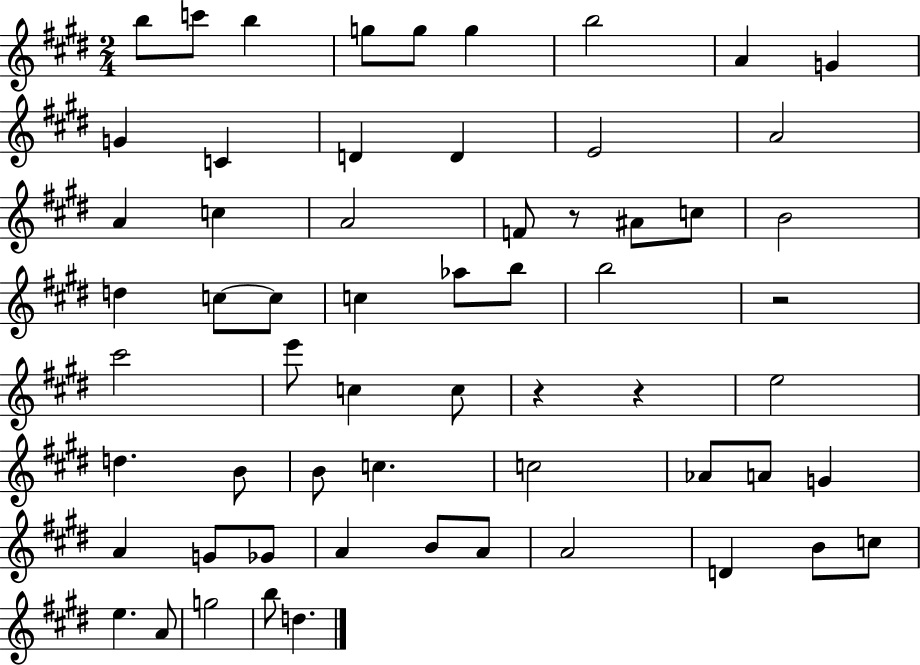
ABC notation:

X:1
T:
M:2/4
L:1/8
K:E
b =c' b2 | =g =g =g2 | b4 | A2 =G2 |
=G2 =C2 | =D2 =D2 | E4 | A4 |
A2 =c2 | A4 | =F z ^A =c | B4 |
=d2 =c- =c | =c2 _a b | b4 | z4 |
c'4 | e' =c2 =c | z2 z2 | e4 |
=d3 B | B =c3 | =c4 | _A =A =G2 |
A2 =G _G | A2 B A | A4 | =D2 B =c |
e3 A | =g4 | b =d3 |]